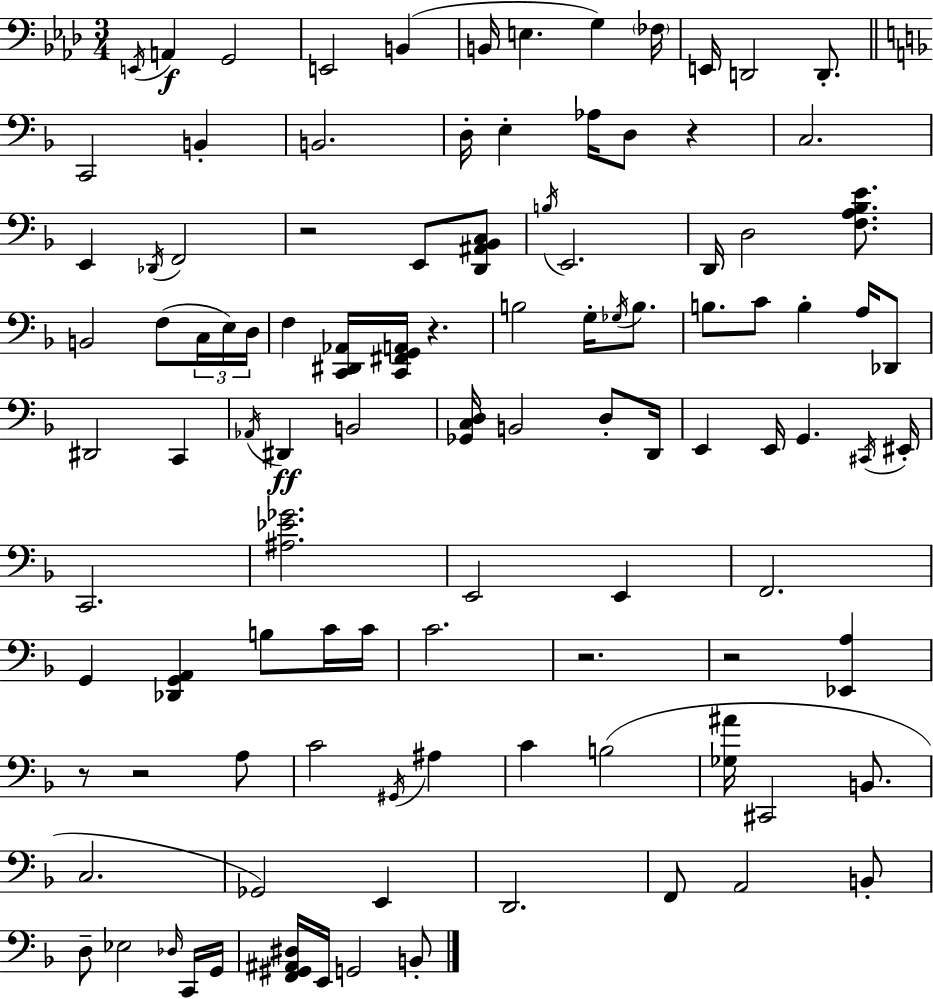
{
  \clef bass
  \numericTimeSignature
  \time 3/4
  \key f \minor
  \acciaccatura { e,16 }\f a,4 g,2 | e,2 b,4( | b,16 e4. g4) \parenthesize fes16 | e,16 d,2 d,8.-. | \break \bar "||" \break \key f \major c,2 b,4-. | b,2. | d16-. e4-. aes16 d8 r4 | c2. | \break e,4 \acciaccatura { des,16 } f,2 | r2 e,8 <d, ais, bes, c>8 | \acciaccatura { b16 } e,2. | d,16 d2 <f a bes e'>8. | \break b,2 f8( \tuplet 3/2 { c16 e16) d16 } | f4 <c, dis, aes,>16 <c, fis, g, a,>16 r4. | b2 g16-. \acciaccatura { ges16 } b8. | b8. c'8 b4-. a16 des,8 | \break dis,2 c,4 | \acciaccatura { aes,16 }\ff dis,4 b,2 | <ges, c d>16 b,2 d8-. d,16 | e,4 e,16 g,4. \acciaccatura { cis,16 } eis,16-. | \break c,2. | <ais ees' ges'>2. | e,2 e,4 | f,2. | \break g,4 <des, g, a,>4 b8 c'16 c'16 | c'2. | r2. | r2 <ees, a>4 | \break r8 r2 a8 | c'2 \acciaccatura { gis,16 } ais4 | c'4 b2( | <ges ais'>16 cis,2 b,8. | \break c2. | ges,2) e,4 | d,2. | f,8 a,2 b,8-. | \break d8-- ees2 \grace { des16 } c,16 g,16 | <f, gis, ais, dis>16 e,16 g,2 b,8-. | \bar "|."
}